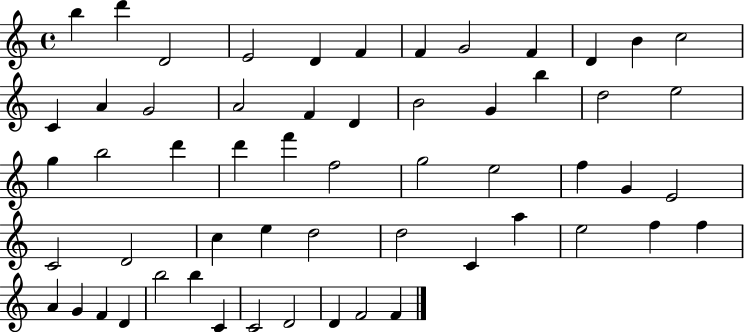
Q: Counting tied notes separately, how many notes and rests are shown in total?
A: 57